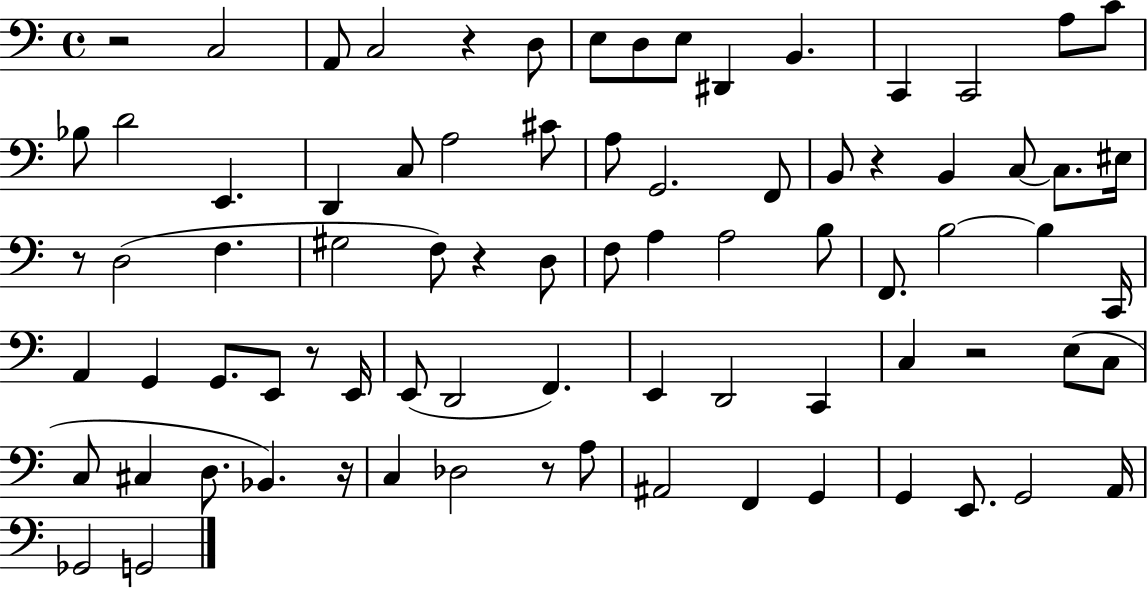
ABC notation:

X:1
T:
M:C
L:1/8
K:C clef=bass
z4 C,4 | A,, C,4 z2 D, | E, D, E, ^D,,2 B,,3 | C,,2 C,,4 A, C |
_B, D4 E,,3 | D,,2 C, A,4 ^C | A, G,,6 F,, | B,, z2 B,,2 C,- C,3/2 ^E,/2 |
z (D,4 F,3 | ^G,4 F,) z2 D, | F, A,2 A,4 B, | F,,3/2 B,4- B,2 C,,/2 |
A,,2 G,,2 G,,3/2 E,, z E,,/2 | (E,, D,,4 F,,3) | E,,2 D,,4 C,,2 | C,2 z4 (E, C, |
C, ^C,2 D,3/2 _B,,3) z/2 | C,2 _D,4 z A, | ^A,,4 F,,2 G,,2 | G,,2 E,,3/2 G,,4 A,,/2 |
_G,,4 =G,,4 |]